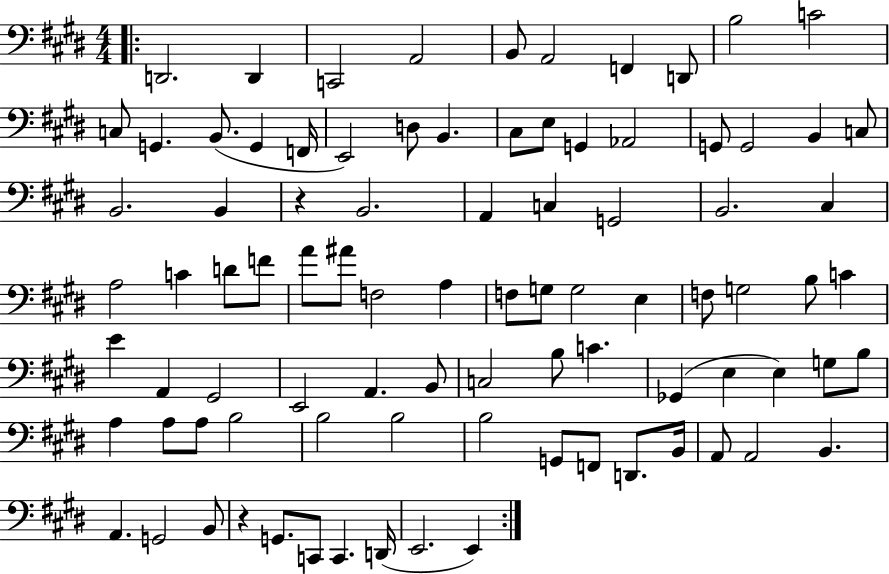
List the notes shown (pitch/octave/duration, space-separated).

D2/h. D2/q C2/h A2/h B2/e A2/h F2/q D2/e B3/h C4/h C3/e G2/q. B2/e. G2/q F2/s E2/h D3/e B2/q. C#3/e E3/e G2/q Ab2/h G2/e G2/h B2/q C3/e B2/h. B2/q R/q B2/h. A2/q C3/q G2/h B2/h. C#3/q A3/h C4/q D4/e F4/e A4/e A#4/e F3/h A3/q F3/e G3/e G3/h E3/q F3/e G3/h B3/e C4/q E4/q A2/q G#2/h E2/h A2/q. B2/e C3/h B3/e C4/q. Gb2/q E3/q E3/q G3/e B3/e A3/q A3/e A3/e B3/h B3/h B3/h B3/h G2/e F2/e D2/e. B2/s A2/e A2/h B2/q. A2/q. G2/h B2/e R/q G2/e. C2/e C2/q. D2/s E2/h. E2/q